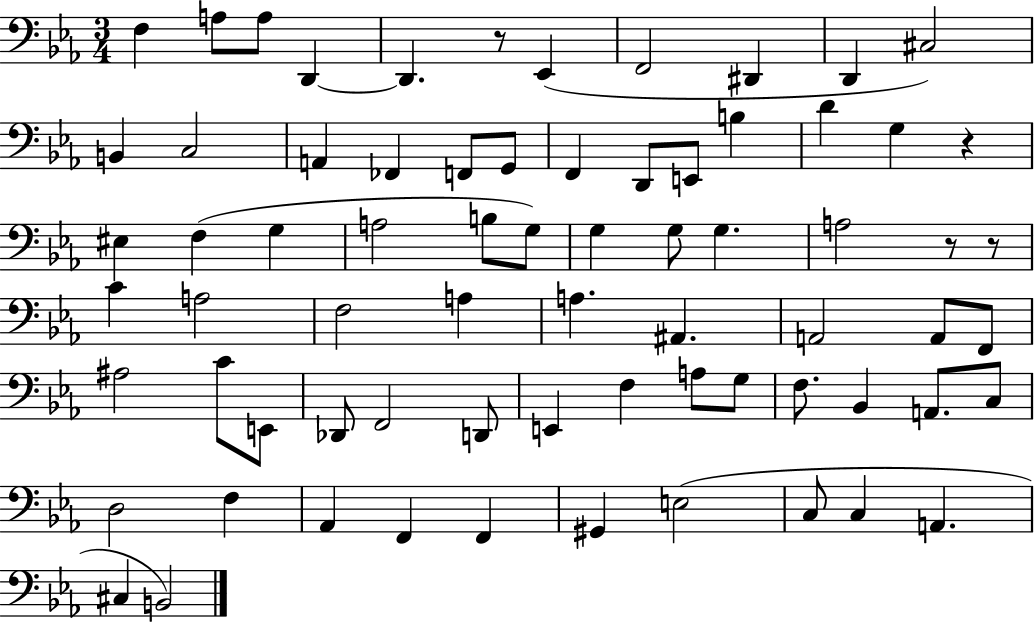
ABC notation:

X:1
T:
M:3/4
L:1/8
K:Eb clef=bass
F,2 =A, =A, D,,2- | D,,3 z (E,,2 | F,,4 ^D,,2 | D,,2 ^C,4) |
=B,,2 C,4 | =A,,2 _F,,2 =F,, G,, | F,,2 D,, =E,, =B,2 | D2 G,2 z2 |
^E,2 (F,2 G,2 | =A,4 =B, G,) | G,2 G, G,3 | =A,4 z z |
C2 =A,4 | F,4 =A,2 | =A,3 ^A,,3 | =A,,4 =A,, F,, |
^A,4 C =E,, | _D,, F,,4 =D,, | =E,,2 F,2 =A, G, | F,3/2 B,,2 =A,,3/2 C, |
D,4 F,2 | A,,2 F,,2 F,,2 | ^G,,2 (=E,4 | C, C,2 =A,,3 |
^C,2 =B,,4) |]